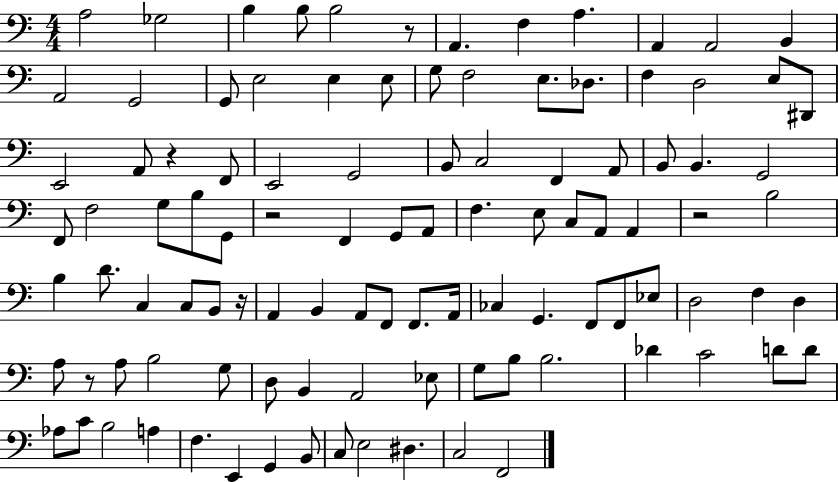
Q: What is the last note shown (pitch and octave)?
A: F2